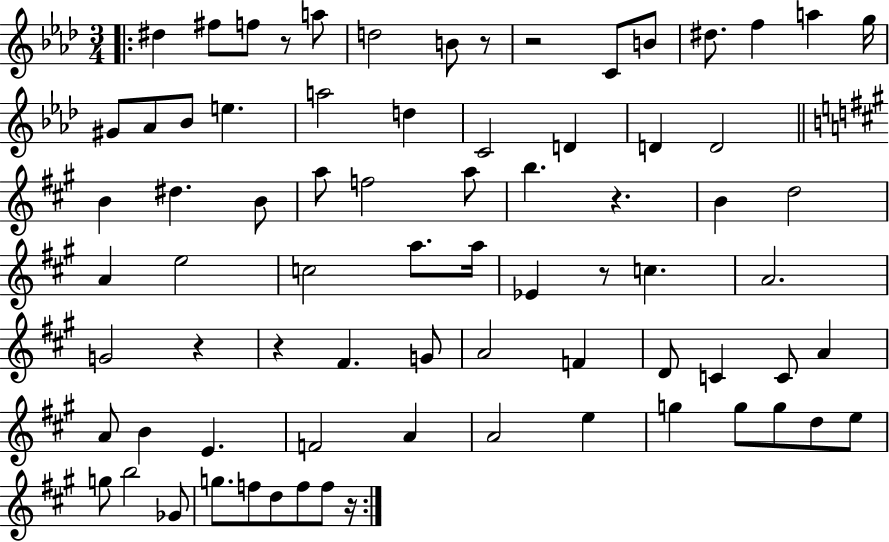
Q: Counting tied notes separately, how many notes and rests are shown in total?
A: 76